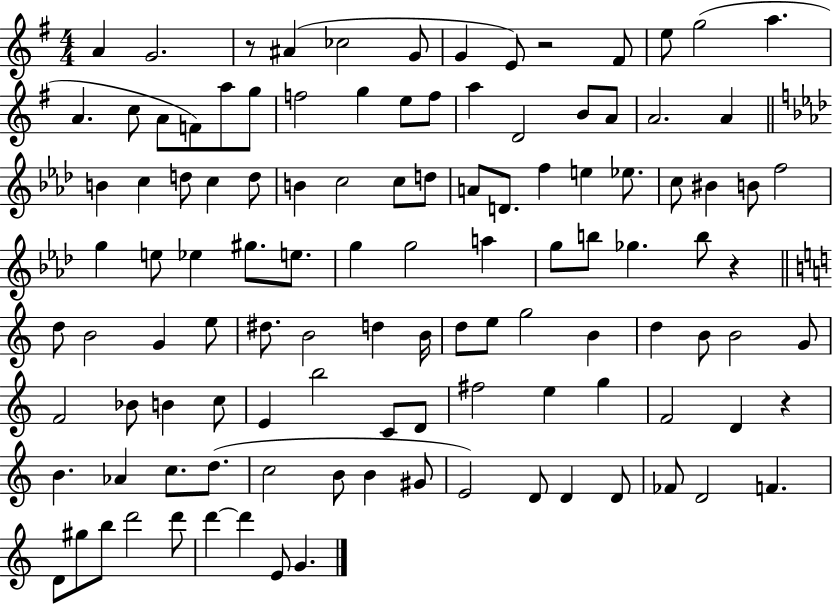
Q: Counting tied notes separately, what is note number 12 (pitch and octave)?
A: A4